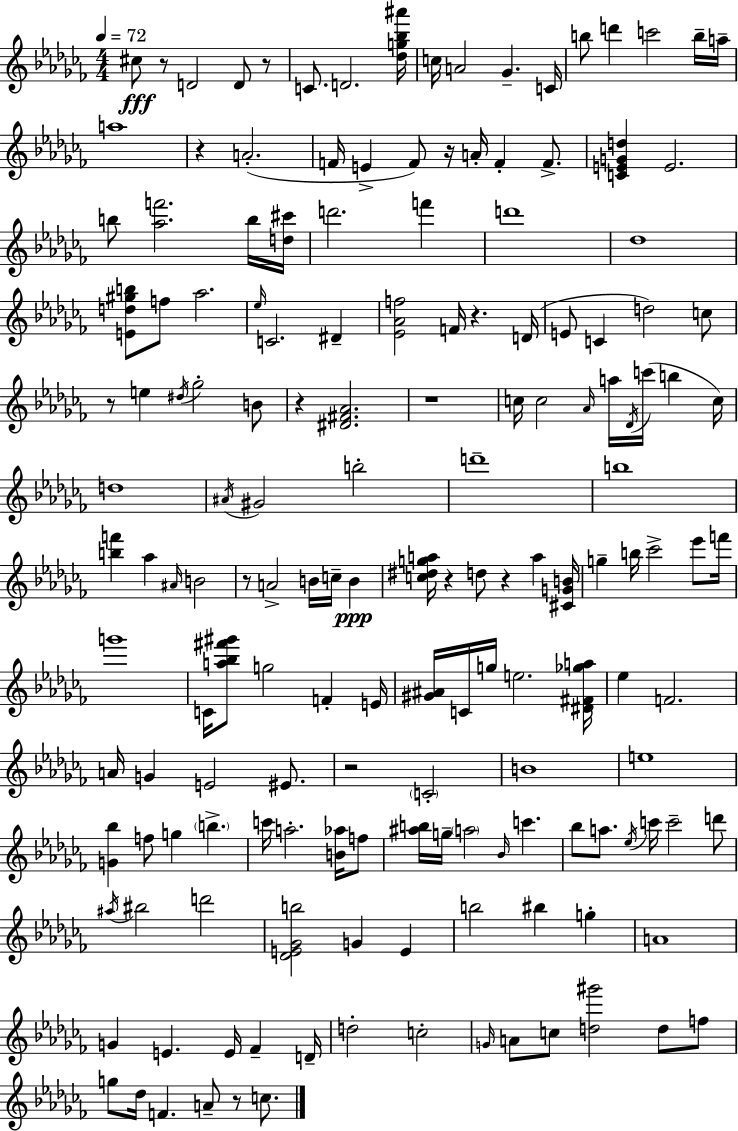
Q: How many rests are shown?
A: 13